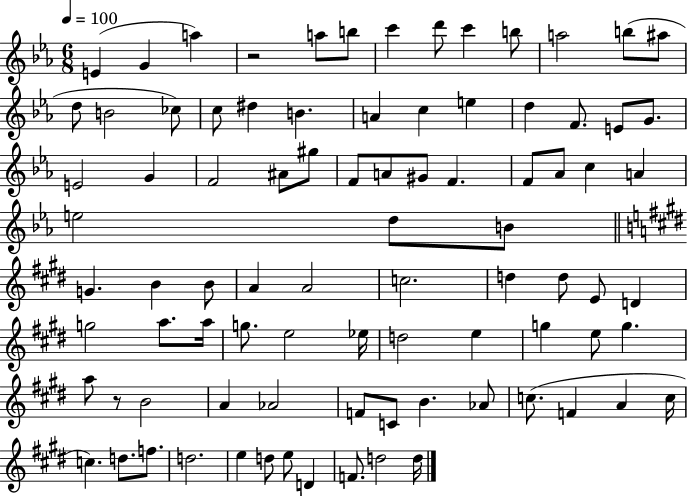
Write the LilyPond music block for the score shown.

{
  \clef treble
  \numericTimeSignature
  \time 6/8
  \key ees \major
  \tempo 4 = 100
  e'4( g'4 a''4) | r2 a''8 b''8 | c'''4 d'''8 c'''4 b''8 | a''2 b''8( ais''8 | \break d''8 b'2 ces''8) | c''8 dis''4 b'4. | a'4 c''4 e''4 | d''4 f'8. e'8 g'8. | \break e'2 g'4 | f'2 ais'8 gis''8 | f'8 a'8 gis'8 f'4. | f'8 aes'8 c''4 a'4 | \break e''2 d''8 b'8 | \bar "||" \break \key e \major g'4. b'4 b'8 | a'4 a'2 | c''2. | d''4 d''8 e'8 d'4 | \break g''2 a''8. a''16 | g''8. e''2 ees''16 | d''2 e''4 | g''4 e''8 g''4. | \break a''8 r8 b'2 | a'4 aes'2 | f'8 c'8 b'4. aes'8 | c''8.( f'4 a'4 c''16 | \break c''4.) d''8. f''8. | d''2. | e''4 d''8 e''8 d'4 | f'8. d''2 d''16 | \break \bar "|."
}